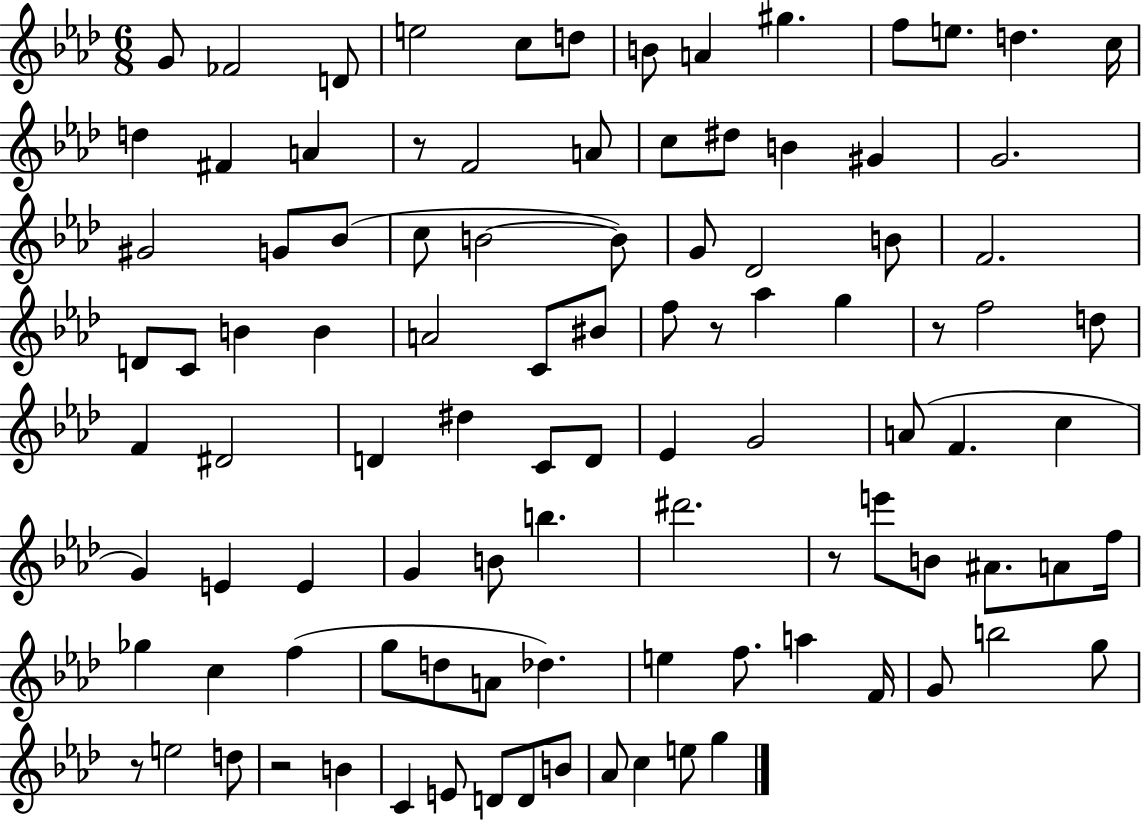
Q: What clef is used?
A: treble